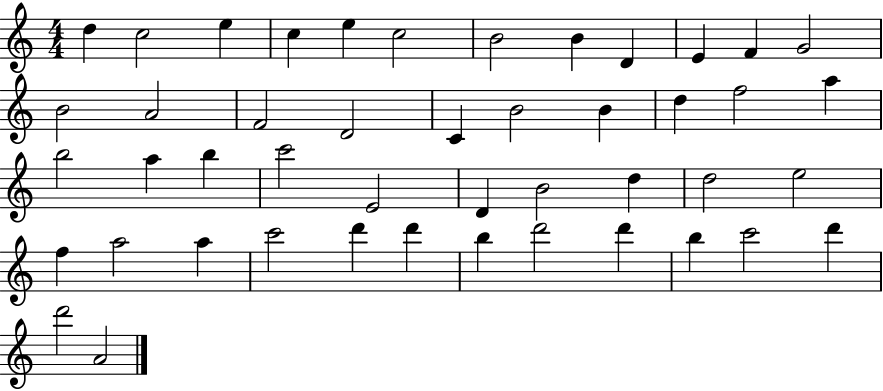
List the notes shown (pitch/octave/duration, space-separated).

D5/q C5/h E5/q C5/q E5/q C5/h B4/h B4/q D4/q E4/q F4/q G4/h B4/h A4/h F4/h D4/h C4/q B4/h B4/q D5/q F5/h A5/q B5/h A5/q B5/q C6/h E4/h D4/q B4/h D5/q D5/h E5/h F5/q A5/h A5/q C6/h D6/q D6/q B5/q D6/h D6/q B5/q C6/h D6/q D6/h A4/h